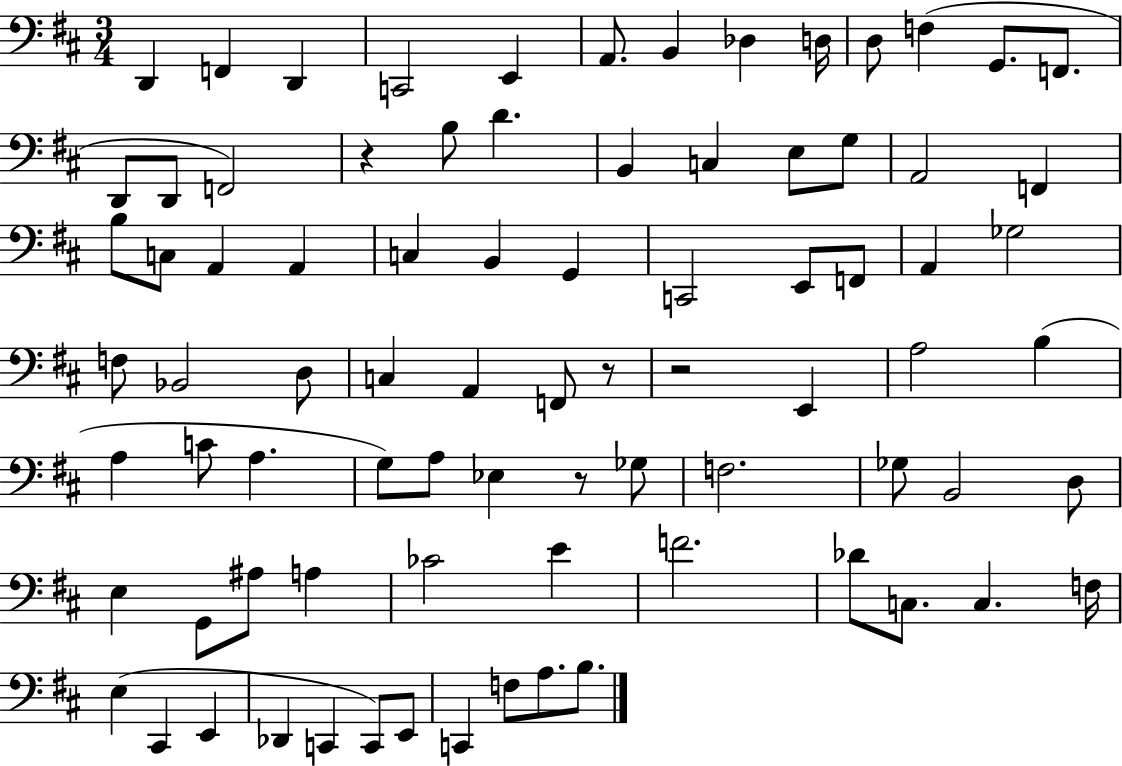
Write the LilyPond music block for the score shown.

{
  \clef bass
  \numericTimeSignature
  \time 3/4
  \key d \major
  d,4 f,4 d,4 | c,2 e,4 | a,8. b,4 des4 d16 | d8 f4( g,8. f,8. | \break d,8 d,8 f,2) | r4 b8 d'4. | b,4 c4 e8 g8 | a,2 f,4 | \break b8 c8 a,4 a,4 | c4 b,4 g,4 | c,2 e,8 f,8 | a,4 ges2 | \break f8 bes,2 d8 | c4 a,4 f,8 r8 | r2 e,4 | a2 b4( | \break a4 c'8 a4. | g8) a8 ees4 r8 ges8 | f2. | ges8 b,2 d8 | \break e4 g,8 ais8 a4 | ces'2 e'4 | f'2. | des'8 c8. c4. f16 | \break e4( cis,4 e,4 | des,4 c,4 c,8) e,8 | c,4 f8 a8. b8. | \bar "|."
}